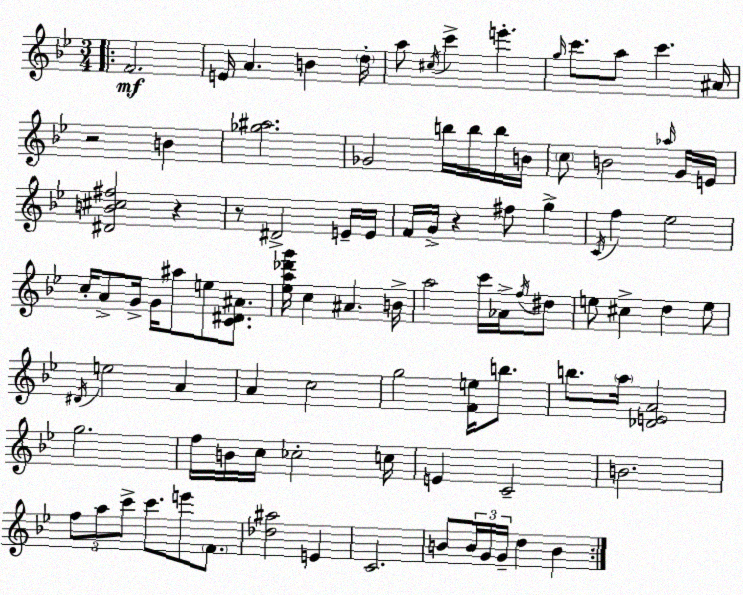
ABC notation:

X:1
T:
M:3/4
L:1/8
K:Gm
|: !mf!F6 | =E/2 A3 =B2 .d/2 | a {/^c/2} !accent!=c'2 .=e'3 | {g/2} c'3/2 a c'3 ^A/2 |
z4 =B2 | [_g^a]6 | _G4 =b/2 =b/2 =b/2 =B/2 | c =B4 {_a/2} G/2 =E/2 |
[^D=B^c^f]4 z2 | z !accent!^D4 !tenuto!=E/2 =E/2 | F/2 !accent!G/2 z2 ^f !accent!g2 | {/C/2} f2 e4 |
.c/2 !accent!A !accent!G/2 G/2 ^a =e [C^D^A]3/2 | [ea_d'g']/2 c2 ^A3 !accent!=B/2 | a4 c'/2 !accent!_A/2 {/f/2} ^d | =e !accent!^c2 d2 =e |
{/^D/2} =e4 A2 | A2 c4 | g4 [F=e]/2 =b3/2 | =b3/2 a/2 [_D=EA]4 |
g6 | f/2 =B/2 c/2 ._c4 =c/2 | =E2 !tenuto!C4 | =B6 |
(3f a !accent!c' c'3/2 =e' F3/2 | [_d^a]4 =E2 | C6 | =B (3=B/2 G/2 !tenuto!G/2 d2 =B2 :|